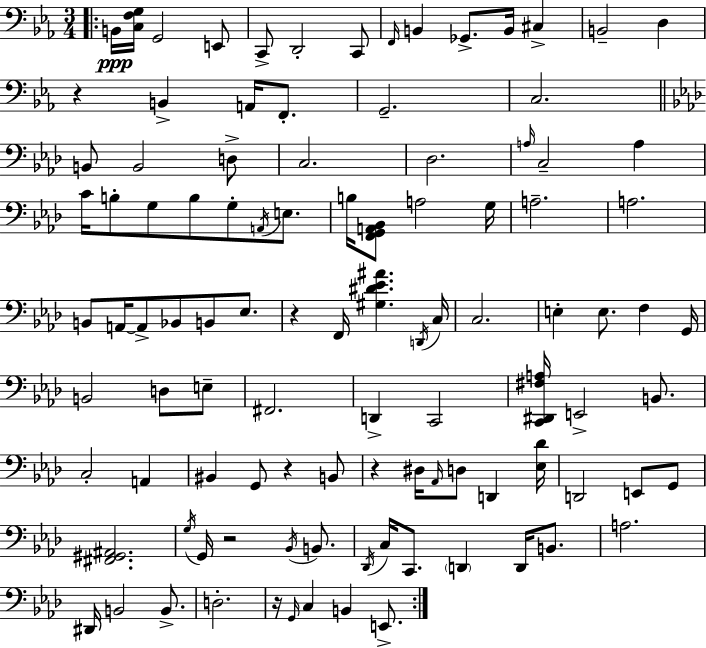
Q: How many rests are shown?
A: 6